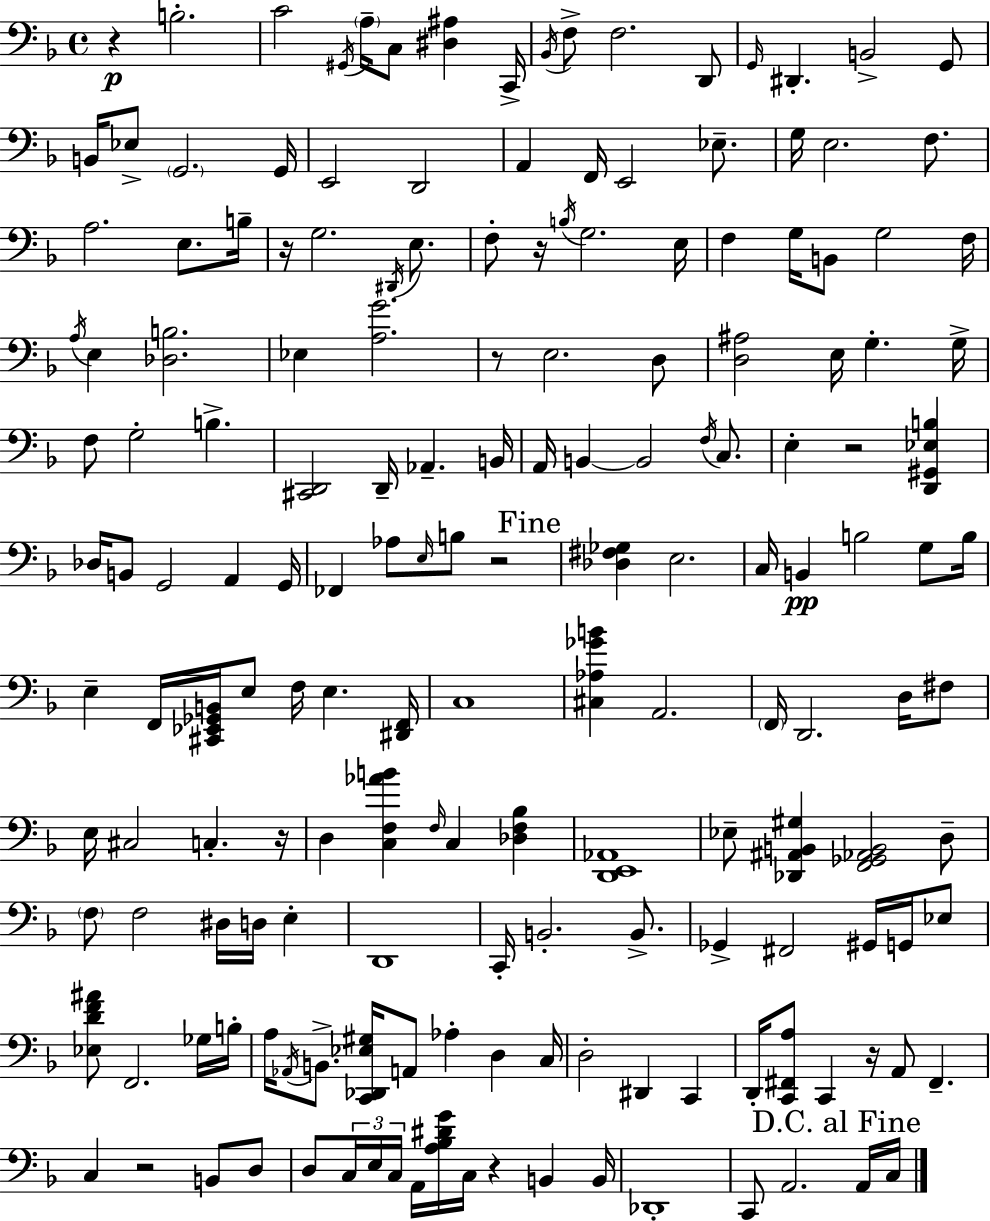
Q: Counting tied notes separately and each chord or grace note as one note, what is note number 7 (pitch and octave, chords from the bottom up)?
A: C2